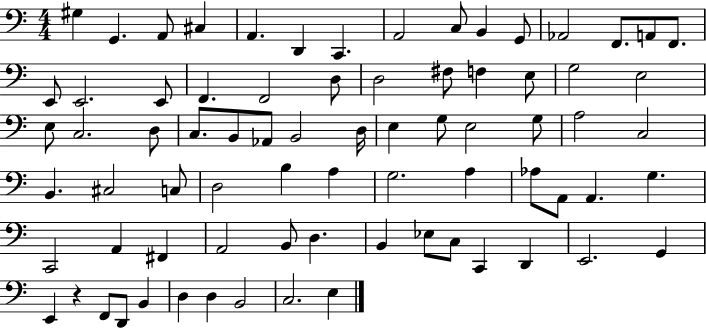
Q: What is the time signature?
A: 4/4